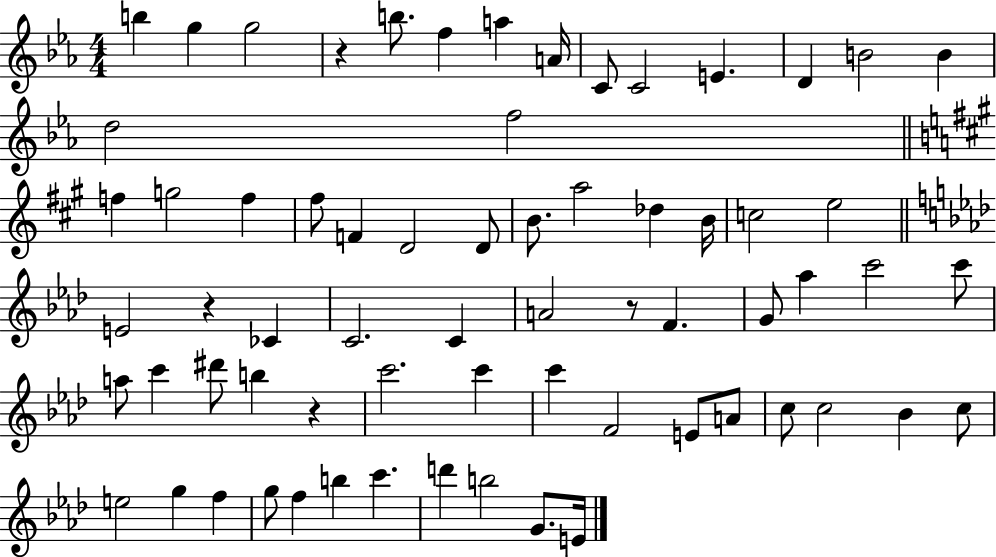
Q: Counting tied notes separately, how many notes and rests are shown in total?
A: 67